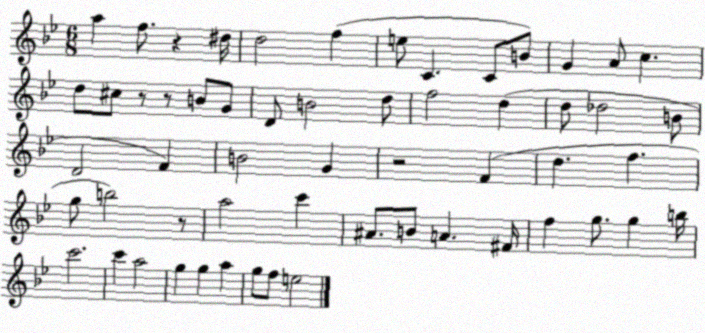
X:1
T:
M:6/8
L:1/8
K:Bb
a2 f3/2 z2 ^d/2 | d4 (f2 | =e C3 C =B) | G2 A c3 |
d ^c z z =B G | D =B4 d | f4 (d2 | d _d4 =B |
D4 F2) | =B4 G2 | z4 (F2 | d3 f3 |
g =b4) z | a4 c'2 | ^A3/2 =B =A3 ^F/2 | f2 g3/2 g2 =b/2 |
c'6 | c'2 a4 | g2 g2 a2 | g f =e4 |]